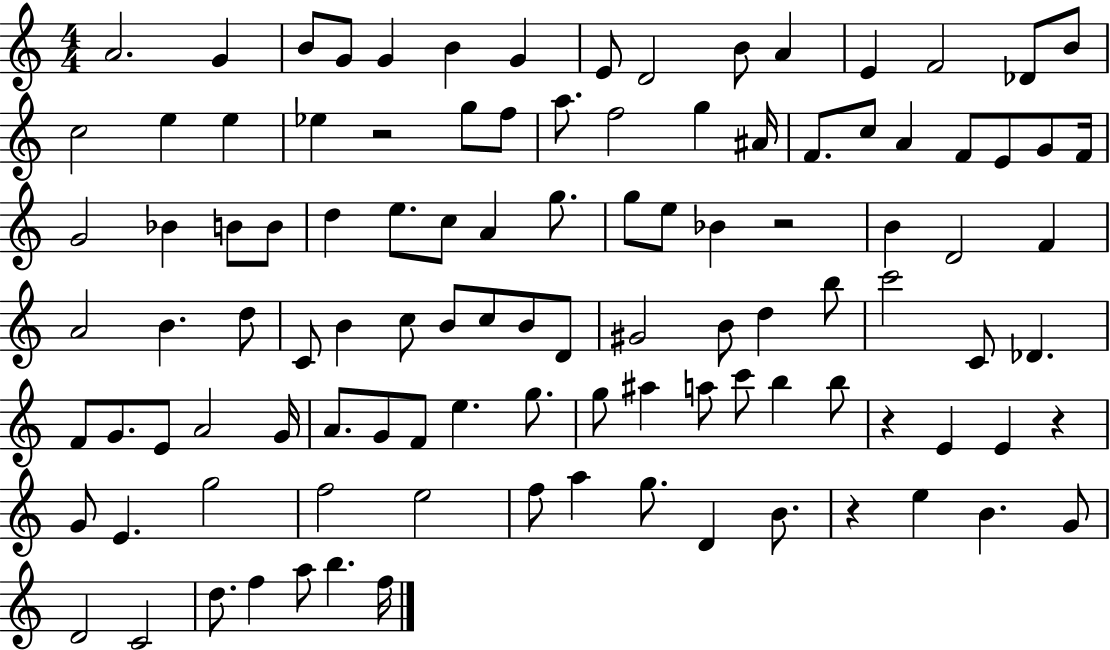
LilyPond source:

{
  \clef treble
  \numericTimeSignature
  \time 4/4
  \key c \major
  a'2. g'4 | b'8 g'8 g'4 b'4 g'4 | e'8 d'2 b'8 a'4 | e'4 f'2 des'8 b'8 | \break c''2 e''4 e''4 | ees''4 r2 g''8 f''8 | a''8. f''2 g''4 ais'16 | f'8. c''8 a'4 f'8 e'8 g'8 f'16 | \break g'2 bes'4 b'8 b'8 | d''4 e''8. c''8 a'4 g''8. | g''8 e''8 bes'4 r2 | b'4 d'2 f'4 | \break a'2 b'4. d''8 | c'8 b'4 c''8 b'8 c''8 b'8 d'8 | gis'2 b'8 d''4 b''8 | c'''2 c'8 des'4. | \break f'8 g'8. e'8 a'2 g'16 | a'8. g'8 f'8 e''4. g''8. | g''8 ais''4 a''8 c'''8 b''4 b''8 | r4 e'4 e'4 r4 | \break g'8 e'4. g''2 | f''2 e''2 | f''8 a''4 g''8. d'4 b'8. | r4 e''4 b'4. g'8 | \break d'2 c'2 | d''8. f''4 a''8 b''4. f''16 | \bar "|."
}